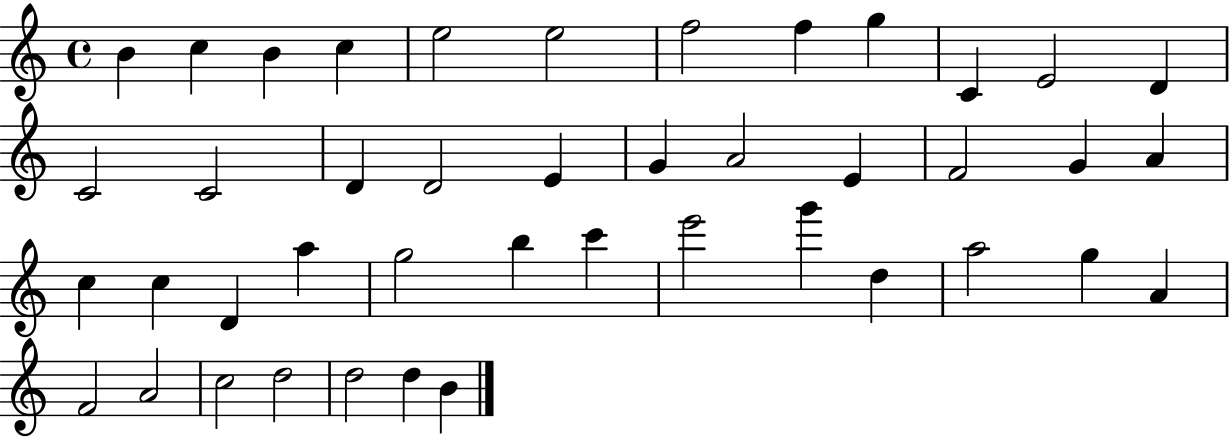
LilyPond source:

{
  \clef treble
  \time 4/4
  \defaultTimeSignature
  \key c \major
  b'4 c''4 b'4 c''4 | e''2 e''2 | f''2 f''4 g''4 | c'4 e'2 d'4 | \break c'2 c'2 | d'4 d'2 e'4 | g'4 a'2 e'4 | f'2 g'4 a'4 | \break c''4 c''4 d'4 a''4 | g''2 b''4 c'''4 | e'''2 g'''4 d''4 | a''2 g''4 a'4 | \break f'2 a'2 | c''2 d''2 | d''2 d''4 b'4 | \bar "|."
}